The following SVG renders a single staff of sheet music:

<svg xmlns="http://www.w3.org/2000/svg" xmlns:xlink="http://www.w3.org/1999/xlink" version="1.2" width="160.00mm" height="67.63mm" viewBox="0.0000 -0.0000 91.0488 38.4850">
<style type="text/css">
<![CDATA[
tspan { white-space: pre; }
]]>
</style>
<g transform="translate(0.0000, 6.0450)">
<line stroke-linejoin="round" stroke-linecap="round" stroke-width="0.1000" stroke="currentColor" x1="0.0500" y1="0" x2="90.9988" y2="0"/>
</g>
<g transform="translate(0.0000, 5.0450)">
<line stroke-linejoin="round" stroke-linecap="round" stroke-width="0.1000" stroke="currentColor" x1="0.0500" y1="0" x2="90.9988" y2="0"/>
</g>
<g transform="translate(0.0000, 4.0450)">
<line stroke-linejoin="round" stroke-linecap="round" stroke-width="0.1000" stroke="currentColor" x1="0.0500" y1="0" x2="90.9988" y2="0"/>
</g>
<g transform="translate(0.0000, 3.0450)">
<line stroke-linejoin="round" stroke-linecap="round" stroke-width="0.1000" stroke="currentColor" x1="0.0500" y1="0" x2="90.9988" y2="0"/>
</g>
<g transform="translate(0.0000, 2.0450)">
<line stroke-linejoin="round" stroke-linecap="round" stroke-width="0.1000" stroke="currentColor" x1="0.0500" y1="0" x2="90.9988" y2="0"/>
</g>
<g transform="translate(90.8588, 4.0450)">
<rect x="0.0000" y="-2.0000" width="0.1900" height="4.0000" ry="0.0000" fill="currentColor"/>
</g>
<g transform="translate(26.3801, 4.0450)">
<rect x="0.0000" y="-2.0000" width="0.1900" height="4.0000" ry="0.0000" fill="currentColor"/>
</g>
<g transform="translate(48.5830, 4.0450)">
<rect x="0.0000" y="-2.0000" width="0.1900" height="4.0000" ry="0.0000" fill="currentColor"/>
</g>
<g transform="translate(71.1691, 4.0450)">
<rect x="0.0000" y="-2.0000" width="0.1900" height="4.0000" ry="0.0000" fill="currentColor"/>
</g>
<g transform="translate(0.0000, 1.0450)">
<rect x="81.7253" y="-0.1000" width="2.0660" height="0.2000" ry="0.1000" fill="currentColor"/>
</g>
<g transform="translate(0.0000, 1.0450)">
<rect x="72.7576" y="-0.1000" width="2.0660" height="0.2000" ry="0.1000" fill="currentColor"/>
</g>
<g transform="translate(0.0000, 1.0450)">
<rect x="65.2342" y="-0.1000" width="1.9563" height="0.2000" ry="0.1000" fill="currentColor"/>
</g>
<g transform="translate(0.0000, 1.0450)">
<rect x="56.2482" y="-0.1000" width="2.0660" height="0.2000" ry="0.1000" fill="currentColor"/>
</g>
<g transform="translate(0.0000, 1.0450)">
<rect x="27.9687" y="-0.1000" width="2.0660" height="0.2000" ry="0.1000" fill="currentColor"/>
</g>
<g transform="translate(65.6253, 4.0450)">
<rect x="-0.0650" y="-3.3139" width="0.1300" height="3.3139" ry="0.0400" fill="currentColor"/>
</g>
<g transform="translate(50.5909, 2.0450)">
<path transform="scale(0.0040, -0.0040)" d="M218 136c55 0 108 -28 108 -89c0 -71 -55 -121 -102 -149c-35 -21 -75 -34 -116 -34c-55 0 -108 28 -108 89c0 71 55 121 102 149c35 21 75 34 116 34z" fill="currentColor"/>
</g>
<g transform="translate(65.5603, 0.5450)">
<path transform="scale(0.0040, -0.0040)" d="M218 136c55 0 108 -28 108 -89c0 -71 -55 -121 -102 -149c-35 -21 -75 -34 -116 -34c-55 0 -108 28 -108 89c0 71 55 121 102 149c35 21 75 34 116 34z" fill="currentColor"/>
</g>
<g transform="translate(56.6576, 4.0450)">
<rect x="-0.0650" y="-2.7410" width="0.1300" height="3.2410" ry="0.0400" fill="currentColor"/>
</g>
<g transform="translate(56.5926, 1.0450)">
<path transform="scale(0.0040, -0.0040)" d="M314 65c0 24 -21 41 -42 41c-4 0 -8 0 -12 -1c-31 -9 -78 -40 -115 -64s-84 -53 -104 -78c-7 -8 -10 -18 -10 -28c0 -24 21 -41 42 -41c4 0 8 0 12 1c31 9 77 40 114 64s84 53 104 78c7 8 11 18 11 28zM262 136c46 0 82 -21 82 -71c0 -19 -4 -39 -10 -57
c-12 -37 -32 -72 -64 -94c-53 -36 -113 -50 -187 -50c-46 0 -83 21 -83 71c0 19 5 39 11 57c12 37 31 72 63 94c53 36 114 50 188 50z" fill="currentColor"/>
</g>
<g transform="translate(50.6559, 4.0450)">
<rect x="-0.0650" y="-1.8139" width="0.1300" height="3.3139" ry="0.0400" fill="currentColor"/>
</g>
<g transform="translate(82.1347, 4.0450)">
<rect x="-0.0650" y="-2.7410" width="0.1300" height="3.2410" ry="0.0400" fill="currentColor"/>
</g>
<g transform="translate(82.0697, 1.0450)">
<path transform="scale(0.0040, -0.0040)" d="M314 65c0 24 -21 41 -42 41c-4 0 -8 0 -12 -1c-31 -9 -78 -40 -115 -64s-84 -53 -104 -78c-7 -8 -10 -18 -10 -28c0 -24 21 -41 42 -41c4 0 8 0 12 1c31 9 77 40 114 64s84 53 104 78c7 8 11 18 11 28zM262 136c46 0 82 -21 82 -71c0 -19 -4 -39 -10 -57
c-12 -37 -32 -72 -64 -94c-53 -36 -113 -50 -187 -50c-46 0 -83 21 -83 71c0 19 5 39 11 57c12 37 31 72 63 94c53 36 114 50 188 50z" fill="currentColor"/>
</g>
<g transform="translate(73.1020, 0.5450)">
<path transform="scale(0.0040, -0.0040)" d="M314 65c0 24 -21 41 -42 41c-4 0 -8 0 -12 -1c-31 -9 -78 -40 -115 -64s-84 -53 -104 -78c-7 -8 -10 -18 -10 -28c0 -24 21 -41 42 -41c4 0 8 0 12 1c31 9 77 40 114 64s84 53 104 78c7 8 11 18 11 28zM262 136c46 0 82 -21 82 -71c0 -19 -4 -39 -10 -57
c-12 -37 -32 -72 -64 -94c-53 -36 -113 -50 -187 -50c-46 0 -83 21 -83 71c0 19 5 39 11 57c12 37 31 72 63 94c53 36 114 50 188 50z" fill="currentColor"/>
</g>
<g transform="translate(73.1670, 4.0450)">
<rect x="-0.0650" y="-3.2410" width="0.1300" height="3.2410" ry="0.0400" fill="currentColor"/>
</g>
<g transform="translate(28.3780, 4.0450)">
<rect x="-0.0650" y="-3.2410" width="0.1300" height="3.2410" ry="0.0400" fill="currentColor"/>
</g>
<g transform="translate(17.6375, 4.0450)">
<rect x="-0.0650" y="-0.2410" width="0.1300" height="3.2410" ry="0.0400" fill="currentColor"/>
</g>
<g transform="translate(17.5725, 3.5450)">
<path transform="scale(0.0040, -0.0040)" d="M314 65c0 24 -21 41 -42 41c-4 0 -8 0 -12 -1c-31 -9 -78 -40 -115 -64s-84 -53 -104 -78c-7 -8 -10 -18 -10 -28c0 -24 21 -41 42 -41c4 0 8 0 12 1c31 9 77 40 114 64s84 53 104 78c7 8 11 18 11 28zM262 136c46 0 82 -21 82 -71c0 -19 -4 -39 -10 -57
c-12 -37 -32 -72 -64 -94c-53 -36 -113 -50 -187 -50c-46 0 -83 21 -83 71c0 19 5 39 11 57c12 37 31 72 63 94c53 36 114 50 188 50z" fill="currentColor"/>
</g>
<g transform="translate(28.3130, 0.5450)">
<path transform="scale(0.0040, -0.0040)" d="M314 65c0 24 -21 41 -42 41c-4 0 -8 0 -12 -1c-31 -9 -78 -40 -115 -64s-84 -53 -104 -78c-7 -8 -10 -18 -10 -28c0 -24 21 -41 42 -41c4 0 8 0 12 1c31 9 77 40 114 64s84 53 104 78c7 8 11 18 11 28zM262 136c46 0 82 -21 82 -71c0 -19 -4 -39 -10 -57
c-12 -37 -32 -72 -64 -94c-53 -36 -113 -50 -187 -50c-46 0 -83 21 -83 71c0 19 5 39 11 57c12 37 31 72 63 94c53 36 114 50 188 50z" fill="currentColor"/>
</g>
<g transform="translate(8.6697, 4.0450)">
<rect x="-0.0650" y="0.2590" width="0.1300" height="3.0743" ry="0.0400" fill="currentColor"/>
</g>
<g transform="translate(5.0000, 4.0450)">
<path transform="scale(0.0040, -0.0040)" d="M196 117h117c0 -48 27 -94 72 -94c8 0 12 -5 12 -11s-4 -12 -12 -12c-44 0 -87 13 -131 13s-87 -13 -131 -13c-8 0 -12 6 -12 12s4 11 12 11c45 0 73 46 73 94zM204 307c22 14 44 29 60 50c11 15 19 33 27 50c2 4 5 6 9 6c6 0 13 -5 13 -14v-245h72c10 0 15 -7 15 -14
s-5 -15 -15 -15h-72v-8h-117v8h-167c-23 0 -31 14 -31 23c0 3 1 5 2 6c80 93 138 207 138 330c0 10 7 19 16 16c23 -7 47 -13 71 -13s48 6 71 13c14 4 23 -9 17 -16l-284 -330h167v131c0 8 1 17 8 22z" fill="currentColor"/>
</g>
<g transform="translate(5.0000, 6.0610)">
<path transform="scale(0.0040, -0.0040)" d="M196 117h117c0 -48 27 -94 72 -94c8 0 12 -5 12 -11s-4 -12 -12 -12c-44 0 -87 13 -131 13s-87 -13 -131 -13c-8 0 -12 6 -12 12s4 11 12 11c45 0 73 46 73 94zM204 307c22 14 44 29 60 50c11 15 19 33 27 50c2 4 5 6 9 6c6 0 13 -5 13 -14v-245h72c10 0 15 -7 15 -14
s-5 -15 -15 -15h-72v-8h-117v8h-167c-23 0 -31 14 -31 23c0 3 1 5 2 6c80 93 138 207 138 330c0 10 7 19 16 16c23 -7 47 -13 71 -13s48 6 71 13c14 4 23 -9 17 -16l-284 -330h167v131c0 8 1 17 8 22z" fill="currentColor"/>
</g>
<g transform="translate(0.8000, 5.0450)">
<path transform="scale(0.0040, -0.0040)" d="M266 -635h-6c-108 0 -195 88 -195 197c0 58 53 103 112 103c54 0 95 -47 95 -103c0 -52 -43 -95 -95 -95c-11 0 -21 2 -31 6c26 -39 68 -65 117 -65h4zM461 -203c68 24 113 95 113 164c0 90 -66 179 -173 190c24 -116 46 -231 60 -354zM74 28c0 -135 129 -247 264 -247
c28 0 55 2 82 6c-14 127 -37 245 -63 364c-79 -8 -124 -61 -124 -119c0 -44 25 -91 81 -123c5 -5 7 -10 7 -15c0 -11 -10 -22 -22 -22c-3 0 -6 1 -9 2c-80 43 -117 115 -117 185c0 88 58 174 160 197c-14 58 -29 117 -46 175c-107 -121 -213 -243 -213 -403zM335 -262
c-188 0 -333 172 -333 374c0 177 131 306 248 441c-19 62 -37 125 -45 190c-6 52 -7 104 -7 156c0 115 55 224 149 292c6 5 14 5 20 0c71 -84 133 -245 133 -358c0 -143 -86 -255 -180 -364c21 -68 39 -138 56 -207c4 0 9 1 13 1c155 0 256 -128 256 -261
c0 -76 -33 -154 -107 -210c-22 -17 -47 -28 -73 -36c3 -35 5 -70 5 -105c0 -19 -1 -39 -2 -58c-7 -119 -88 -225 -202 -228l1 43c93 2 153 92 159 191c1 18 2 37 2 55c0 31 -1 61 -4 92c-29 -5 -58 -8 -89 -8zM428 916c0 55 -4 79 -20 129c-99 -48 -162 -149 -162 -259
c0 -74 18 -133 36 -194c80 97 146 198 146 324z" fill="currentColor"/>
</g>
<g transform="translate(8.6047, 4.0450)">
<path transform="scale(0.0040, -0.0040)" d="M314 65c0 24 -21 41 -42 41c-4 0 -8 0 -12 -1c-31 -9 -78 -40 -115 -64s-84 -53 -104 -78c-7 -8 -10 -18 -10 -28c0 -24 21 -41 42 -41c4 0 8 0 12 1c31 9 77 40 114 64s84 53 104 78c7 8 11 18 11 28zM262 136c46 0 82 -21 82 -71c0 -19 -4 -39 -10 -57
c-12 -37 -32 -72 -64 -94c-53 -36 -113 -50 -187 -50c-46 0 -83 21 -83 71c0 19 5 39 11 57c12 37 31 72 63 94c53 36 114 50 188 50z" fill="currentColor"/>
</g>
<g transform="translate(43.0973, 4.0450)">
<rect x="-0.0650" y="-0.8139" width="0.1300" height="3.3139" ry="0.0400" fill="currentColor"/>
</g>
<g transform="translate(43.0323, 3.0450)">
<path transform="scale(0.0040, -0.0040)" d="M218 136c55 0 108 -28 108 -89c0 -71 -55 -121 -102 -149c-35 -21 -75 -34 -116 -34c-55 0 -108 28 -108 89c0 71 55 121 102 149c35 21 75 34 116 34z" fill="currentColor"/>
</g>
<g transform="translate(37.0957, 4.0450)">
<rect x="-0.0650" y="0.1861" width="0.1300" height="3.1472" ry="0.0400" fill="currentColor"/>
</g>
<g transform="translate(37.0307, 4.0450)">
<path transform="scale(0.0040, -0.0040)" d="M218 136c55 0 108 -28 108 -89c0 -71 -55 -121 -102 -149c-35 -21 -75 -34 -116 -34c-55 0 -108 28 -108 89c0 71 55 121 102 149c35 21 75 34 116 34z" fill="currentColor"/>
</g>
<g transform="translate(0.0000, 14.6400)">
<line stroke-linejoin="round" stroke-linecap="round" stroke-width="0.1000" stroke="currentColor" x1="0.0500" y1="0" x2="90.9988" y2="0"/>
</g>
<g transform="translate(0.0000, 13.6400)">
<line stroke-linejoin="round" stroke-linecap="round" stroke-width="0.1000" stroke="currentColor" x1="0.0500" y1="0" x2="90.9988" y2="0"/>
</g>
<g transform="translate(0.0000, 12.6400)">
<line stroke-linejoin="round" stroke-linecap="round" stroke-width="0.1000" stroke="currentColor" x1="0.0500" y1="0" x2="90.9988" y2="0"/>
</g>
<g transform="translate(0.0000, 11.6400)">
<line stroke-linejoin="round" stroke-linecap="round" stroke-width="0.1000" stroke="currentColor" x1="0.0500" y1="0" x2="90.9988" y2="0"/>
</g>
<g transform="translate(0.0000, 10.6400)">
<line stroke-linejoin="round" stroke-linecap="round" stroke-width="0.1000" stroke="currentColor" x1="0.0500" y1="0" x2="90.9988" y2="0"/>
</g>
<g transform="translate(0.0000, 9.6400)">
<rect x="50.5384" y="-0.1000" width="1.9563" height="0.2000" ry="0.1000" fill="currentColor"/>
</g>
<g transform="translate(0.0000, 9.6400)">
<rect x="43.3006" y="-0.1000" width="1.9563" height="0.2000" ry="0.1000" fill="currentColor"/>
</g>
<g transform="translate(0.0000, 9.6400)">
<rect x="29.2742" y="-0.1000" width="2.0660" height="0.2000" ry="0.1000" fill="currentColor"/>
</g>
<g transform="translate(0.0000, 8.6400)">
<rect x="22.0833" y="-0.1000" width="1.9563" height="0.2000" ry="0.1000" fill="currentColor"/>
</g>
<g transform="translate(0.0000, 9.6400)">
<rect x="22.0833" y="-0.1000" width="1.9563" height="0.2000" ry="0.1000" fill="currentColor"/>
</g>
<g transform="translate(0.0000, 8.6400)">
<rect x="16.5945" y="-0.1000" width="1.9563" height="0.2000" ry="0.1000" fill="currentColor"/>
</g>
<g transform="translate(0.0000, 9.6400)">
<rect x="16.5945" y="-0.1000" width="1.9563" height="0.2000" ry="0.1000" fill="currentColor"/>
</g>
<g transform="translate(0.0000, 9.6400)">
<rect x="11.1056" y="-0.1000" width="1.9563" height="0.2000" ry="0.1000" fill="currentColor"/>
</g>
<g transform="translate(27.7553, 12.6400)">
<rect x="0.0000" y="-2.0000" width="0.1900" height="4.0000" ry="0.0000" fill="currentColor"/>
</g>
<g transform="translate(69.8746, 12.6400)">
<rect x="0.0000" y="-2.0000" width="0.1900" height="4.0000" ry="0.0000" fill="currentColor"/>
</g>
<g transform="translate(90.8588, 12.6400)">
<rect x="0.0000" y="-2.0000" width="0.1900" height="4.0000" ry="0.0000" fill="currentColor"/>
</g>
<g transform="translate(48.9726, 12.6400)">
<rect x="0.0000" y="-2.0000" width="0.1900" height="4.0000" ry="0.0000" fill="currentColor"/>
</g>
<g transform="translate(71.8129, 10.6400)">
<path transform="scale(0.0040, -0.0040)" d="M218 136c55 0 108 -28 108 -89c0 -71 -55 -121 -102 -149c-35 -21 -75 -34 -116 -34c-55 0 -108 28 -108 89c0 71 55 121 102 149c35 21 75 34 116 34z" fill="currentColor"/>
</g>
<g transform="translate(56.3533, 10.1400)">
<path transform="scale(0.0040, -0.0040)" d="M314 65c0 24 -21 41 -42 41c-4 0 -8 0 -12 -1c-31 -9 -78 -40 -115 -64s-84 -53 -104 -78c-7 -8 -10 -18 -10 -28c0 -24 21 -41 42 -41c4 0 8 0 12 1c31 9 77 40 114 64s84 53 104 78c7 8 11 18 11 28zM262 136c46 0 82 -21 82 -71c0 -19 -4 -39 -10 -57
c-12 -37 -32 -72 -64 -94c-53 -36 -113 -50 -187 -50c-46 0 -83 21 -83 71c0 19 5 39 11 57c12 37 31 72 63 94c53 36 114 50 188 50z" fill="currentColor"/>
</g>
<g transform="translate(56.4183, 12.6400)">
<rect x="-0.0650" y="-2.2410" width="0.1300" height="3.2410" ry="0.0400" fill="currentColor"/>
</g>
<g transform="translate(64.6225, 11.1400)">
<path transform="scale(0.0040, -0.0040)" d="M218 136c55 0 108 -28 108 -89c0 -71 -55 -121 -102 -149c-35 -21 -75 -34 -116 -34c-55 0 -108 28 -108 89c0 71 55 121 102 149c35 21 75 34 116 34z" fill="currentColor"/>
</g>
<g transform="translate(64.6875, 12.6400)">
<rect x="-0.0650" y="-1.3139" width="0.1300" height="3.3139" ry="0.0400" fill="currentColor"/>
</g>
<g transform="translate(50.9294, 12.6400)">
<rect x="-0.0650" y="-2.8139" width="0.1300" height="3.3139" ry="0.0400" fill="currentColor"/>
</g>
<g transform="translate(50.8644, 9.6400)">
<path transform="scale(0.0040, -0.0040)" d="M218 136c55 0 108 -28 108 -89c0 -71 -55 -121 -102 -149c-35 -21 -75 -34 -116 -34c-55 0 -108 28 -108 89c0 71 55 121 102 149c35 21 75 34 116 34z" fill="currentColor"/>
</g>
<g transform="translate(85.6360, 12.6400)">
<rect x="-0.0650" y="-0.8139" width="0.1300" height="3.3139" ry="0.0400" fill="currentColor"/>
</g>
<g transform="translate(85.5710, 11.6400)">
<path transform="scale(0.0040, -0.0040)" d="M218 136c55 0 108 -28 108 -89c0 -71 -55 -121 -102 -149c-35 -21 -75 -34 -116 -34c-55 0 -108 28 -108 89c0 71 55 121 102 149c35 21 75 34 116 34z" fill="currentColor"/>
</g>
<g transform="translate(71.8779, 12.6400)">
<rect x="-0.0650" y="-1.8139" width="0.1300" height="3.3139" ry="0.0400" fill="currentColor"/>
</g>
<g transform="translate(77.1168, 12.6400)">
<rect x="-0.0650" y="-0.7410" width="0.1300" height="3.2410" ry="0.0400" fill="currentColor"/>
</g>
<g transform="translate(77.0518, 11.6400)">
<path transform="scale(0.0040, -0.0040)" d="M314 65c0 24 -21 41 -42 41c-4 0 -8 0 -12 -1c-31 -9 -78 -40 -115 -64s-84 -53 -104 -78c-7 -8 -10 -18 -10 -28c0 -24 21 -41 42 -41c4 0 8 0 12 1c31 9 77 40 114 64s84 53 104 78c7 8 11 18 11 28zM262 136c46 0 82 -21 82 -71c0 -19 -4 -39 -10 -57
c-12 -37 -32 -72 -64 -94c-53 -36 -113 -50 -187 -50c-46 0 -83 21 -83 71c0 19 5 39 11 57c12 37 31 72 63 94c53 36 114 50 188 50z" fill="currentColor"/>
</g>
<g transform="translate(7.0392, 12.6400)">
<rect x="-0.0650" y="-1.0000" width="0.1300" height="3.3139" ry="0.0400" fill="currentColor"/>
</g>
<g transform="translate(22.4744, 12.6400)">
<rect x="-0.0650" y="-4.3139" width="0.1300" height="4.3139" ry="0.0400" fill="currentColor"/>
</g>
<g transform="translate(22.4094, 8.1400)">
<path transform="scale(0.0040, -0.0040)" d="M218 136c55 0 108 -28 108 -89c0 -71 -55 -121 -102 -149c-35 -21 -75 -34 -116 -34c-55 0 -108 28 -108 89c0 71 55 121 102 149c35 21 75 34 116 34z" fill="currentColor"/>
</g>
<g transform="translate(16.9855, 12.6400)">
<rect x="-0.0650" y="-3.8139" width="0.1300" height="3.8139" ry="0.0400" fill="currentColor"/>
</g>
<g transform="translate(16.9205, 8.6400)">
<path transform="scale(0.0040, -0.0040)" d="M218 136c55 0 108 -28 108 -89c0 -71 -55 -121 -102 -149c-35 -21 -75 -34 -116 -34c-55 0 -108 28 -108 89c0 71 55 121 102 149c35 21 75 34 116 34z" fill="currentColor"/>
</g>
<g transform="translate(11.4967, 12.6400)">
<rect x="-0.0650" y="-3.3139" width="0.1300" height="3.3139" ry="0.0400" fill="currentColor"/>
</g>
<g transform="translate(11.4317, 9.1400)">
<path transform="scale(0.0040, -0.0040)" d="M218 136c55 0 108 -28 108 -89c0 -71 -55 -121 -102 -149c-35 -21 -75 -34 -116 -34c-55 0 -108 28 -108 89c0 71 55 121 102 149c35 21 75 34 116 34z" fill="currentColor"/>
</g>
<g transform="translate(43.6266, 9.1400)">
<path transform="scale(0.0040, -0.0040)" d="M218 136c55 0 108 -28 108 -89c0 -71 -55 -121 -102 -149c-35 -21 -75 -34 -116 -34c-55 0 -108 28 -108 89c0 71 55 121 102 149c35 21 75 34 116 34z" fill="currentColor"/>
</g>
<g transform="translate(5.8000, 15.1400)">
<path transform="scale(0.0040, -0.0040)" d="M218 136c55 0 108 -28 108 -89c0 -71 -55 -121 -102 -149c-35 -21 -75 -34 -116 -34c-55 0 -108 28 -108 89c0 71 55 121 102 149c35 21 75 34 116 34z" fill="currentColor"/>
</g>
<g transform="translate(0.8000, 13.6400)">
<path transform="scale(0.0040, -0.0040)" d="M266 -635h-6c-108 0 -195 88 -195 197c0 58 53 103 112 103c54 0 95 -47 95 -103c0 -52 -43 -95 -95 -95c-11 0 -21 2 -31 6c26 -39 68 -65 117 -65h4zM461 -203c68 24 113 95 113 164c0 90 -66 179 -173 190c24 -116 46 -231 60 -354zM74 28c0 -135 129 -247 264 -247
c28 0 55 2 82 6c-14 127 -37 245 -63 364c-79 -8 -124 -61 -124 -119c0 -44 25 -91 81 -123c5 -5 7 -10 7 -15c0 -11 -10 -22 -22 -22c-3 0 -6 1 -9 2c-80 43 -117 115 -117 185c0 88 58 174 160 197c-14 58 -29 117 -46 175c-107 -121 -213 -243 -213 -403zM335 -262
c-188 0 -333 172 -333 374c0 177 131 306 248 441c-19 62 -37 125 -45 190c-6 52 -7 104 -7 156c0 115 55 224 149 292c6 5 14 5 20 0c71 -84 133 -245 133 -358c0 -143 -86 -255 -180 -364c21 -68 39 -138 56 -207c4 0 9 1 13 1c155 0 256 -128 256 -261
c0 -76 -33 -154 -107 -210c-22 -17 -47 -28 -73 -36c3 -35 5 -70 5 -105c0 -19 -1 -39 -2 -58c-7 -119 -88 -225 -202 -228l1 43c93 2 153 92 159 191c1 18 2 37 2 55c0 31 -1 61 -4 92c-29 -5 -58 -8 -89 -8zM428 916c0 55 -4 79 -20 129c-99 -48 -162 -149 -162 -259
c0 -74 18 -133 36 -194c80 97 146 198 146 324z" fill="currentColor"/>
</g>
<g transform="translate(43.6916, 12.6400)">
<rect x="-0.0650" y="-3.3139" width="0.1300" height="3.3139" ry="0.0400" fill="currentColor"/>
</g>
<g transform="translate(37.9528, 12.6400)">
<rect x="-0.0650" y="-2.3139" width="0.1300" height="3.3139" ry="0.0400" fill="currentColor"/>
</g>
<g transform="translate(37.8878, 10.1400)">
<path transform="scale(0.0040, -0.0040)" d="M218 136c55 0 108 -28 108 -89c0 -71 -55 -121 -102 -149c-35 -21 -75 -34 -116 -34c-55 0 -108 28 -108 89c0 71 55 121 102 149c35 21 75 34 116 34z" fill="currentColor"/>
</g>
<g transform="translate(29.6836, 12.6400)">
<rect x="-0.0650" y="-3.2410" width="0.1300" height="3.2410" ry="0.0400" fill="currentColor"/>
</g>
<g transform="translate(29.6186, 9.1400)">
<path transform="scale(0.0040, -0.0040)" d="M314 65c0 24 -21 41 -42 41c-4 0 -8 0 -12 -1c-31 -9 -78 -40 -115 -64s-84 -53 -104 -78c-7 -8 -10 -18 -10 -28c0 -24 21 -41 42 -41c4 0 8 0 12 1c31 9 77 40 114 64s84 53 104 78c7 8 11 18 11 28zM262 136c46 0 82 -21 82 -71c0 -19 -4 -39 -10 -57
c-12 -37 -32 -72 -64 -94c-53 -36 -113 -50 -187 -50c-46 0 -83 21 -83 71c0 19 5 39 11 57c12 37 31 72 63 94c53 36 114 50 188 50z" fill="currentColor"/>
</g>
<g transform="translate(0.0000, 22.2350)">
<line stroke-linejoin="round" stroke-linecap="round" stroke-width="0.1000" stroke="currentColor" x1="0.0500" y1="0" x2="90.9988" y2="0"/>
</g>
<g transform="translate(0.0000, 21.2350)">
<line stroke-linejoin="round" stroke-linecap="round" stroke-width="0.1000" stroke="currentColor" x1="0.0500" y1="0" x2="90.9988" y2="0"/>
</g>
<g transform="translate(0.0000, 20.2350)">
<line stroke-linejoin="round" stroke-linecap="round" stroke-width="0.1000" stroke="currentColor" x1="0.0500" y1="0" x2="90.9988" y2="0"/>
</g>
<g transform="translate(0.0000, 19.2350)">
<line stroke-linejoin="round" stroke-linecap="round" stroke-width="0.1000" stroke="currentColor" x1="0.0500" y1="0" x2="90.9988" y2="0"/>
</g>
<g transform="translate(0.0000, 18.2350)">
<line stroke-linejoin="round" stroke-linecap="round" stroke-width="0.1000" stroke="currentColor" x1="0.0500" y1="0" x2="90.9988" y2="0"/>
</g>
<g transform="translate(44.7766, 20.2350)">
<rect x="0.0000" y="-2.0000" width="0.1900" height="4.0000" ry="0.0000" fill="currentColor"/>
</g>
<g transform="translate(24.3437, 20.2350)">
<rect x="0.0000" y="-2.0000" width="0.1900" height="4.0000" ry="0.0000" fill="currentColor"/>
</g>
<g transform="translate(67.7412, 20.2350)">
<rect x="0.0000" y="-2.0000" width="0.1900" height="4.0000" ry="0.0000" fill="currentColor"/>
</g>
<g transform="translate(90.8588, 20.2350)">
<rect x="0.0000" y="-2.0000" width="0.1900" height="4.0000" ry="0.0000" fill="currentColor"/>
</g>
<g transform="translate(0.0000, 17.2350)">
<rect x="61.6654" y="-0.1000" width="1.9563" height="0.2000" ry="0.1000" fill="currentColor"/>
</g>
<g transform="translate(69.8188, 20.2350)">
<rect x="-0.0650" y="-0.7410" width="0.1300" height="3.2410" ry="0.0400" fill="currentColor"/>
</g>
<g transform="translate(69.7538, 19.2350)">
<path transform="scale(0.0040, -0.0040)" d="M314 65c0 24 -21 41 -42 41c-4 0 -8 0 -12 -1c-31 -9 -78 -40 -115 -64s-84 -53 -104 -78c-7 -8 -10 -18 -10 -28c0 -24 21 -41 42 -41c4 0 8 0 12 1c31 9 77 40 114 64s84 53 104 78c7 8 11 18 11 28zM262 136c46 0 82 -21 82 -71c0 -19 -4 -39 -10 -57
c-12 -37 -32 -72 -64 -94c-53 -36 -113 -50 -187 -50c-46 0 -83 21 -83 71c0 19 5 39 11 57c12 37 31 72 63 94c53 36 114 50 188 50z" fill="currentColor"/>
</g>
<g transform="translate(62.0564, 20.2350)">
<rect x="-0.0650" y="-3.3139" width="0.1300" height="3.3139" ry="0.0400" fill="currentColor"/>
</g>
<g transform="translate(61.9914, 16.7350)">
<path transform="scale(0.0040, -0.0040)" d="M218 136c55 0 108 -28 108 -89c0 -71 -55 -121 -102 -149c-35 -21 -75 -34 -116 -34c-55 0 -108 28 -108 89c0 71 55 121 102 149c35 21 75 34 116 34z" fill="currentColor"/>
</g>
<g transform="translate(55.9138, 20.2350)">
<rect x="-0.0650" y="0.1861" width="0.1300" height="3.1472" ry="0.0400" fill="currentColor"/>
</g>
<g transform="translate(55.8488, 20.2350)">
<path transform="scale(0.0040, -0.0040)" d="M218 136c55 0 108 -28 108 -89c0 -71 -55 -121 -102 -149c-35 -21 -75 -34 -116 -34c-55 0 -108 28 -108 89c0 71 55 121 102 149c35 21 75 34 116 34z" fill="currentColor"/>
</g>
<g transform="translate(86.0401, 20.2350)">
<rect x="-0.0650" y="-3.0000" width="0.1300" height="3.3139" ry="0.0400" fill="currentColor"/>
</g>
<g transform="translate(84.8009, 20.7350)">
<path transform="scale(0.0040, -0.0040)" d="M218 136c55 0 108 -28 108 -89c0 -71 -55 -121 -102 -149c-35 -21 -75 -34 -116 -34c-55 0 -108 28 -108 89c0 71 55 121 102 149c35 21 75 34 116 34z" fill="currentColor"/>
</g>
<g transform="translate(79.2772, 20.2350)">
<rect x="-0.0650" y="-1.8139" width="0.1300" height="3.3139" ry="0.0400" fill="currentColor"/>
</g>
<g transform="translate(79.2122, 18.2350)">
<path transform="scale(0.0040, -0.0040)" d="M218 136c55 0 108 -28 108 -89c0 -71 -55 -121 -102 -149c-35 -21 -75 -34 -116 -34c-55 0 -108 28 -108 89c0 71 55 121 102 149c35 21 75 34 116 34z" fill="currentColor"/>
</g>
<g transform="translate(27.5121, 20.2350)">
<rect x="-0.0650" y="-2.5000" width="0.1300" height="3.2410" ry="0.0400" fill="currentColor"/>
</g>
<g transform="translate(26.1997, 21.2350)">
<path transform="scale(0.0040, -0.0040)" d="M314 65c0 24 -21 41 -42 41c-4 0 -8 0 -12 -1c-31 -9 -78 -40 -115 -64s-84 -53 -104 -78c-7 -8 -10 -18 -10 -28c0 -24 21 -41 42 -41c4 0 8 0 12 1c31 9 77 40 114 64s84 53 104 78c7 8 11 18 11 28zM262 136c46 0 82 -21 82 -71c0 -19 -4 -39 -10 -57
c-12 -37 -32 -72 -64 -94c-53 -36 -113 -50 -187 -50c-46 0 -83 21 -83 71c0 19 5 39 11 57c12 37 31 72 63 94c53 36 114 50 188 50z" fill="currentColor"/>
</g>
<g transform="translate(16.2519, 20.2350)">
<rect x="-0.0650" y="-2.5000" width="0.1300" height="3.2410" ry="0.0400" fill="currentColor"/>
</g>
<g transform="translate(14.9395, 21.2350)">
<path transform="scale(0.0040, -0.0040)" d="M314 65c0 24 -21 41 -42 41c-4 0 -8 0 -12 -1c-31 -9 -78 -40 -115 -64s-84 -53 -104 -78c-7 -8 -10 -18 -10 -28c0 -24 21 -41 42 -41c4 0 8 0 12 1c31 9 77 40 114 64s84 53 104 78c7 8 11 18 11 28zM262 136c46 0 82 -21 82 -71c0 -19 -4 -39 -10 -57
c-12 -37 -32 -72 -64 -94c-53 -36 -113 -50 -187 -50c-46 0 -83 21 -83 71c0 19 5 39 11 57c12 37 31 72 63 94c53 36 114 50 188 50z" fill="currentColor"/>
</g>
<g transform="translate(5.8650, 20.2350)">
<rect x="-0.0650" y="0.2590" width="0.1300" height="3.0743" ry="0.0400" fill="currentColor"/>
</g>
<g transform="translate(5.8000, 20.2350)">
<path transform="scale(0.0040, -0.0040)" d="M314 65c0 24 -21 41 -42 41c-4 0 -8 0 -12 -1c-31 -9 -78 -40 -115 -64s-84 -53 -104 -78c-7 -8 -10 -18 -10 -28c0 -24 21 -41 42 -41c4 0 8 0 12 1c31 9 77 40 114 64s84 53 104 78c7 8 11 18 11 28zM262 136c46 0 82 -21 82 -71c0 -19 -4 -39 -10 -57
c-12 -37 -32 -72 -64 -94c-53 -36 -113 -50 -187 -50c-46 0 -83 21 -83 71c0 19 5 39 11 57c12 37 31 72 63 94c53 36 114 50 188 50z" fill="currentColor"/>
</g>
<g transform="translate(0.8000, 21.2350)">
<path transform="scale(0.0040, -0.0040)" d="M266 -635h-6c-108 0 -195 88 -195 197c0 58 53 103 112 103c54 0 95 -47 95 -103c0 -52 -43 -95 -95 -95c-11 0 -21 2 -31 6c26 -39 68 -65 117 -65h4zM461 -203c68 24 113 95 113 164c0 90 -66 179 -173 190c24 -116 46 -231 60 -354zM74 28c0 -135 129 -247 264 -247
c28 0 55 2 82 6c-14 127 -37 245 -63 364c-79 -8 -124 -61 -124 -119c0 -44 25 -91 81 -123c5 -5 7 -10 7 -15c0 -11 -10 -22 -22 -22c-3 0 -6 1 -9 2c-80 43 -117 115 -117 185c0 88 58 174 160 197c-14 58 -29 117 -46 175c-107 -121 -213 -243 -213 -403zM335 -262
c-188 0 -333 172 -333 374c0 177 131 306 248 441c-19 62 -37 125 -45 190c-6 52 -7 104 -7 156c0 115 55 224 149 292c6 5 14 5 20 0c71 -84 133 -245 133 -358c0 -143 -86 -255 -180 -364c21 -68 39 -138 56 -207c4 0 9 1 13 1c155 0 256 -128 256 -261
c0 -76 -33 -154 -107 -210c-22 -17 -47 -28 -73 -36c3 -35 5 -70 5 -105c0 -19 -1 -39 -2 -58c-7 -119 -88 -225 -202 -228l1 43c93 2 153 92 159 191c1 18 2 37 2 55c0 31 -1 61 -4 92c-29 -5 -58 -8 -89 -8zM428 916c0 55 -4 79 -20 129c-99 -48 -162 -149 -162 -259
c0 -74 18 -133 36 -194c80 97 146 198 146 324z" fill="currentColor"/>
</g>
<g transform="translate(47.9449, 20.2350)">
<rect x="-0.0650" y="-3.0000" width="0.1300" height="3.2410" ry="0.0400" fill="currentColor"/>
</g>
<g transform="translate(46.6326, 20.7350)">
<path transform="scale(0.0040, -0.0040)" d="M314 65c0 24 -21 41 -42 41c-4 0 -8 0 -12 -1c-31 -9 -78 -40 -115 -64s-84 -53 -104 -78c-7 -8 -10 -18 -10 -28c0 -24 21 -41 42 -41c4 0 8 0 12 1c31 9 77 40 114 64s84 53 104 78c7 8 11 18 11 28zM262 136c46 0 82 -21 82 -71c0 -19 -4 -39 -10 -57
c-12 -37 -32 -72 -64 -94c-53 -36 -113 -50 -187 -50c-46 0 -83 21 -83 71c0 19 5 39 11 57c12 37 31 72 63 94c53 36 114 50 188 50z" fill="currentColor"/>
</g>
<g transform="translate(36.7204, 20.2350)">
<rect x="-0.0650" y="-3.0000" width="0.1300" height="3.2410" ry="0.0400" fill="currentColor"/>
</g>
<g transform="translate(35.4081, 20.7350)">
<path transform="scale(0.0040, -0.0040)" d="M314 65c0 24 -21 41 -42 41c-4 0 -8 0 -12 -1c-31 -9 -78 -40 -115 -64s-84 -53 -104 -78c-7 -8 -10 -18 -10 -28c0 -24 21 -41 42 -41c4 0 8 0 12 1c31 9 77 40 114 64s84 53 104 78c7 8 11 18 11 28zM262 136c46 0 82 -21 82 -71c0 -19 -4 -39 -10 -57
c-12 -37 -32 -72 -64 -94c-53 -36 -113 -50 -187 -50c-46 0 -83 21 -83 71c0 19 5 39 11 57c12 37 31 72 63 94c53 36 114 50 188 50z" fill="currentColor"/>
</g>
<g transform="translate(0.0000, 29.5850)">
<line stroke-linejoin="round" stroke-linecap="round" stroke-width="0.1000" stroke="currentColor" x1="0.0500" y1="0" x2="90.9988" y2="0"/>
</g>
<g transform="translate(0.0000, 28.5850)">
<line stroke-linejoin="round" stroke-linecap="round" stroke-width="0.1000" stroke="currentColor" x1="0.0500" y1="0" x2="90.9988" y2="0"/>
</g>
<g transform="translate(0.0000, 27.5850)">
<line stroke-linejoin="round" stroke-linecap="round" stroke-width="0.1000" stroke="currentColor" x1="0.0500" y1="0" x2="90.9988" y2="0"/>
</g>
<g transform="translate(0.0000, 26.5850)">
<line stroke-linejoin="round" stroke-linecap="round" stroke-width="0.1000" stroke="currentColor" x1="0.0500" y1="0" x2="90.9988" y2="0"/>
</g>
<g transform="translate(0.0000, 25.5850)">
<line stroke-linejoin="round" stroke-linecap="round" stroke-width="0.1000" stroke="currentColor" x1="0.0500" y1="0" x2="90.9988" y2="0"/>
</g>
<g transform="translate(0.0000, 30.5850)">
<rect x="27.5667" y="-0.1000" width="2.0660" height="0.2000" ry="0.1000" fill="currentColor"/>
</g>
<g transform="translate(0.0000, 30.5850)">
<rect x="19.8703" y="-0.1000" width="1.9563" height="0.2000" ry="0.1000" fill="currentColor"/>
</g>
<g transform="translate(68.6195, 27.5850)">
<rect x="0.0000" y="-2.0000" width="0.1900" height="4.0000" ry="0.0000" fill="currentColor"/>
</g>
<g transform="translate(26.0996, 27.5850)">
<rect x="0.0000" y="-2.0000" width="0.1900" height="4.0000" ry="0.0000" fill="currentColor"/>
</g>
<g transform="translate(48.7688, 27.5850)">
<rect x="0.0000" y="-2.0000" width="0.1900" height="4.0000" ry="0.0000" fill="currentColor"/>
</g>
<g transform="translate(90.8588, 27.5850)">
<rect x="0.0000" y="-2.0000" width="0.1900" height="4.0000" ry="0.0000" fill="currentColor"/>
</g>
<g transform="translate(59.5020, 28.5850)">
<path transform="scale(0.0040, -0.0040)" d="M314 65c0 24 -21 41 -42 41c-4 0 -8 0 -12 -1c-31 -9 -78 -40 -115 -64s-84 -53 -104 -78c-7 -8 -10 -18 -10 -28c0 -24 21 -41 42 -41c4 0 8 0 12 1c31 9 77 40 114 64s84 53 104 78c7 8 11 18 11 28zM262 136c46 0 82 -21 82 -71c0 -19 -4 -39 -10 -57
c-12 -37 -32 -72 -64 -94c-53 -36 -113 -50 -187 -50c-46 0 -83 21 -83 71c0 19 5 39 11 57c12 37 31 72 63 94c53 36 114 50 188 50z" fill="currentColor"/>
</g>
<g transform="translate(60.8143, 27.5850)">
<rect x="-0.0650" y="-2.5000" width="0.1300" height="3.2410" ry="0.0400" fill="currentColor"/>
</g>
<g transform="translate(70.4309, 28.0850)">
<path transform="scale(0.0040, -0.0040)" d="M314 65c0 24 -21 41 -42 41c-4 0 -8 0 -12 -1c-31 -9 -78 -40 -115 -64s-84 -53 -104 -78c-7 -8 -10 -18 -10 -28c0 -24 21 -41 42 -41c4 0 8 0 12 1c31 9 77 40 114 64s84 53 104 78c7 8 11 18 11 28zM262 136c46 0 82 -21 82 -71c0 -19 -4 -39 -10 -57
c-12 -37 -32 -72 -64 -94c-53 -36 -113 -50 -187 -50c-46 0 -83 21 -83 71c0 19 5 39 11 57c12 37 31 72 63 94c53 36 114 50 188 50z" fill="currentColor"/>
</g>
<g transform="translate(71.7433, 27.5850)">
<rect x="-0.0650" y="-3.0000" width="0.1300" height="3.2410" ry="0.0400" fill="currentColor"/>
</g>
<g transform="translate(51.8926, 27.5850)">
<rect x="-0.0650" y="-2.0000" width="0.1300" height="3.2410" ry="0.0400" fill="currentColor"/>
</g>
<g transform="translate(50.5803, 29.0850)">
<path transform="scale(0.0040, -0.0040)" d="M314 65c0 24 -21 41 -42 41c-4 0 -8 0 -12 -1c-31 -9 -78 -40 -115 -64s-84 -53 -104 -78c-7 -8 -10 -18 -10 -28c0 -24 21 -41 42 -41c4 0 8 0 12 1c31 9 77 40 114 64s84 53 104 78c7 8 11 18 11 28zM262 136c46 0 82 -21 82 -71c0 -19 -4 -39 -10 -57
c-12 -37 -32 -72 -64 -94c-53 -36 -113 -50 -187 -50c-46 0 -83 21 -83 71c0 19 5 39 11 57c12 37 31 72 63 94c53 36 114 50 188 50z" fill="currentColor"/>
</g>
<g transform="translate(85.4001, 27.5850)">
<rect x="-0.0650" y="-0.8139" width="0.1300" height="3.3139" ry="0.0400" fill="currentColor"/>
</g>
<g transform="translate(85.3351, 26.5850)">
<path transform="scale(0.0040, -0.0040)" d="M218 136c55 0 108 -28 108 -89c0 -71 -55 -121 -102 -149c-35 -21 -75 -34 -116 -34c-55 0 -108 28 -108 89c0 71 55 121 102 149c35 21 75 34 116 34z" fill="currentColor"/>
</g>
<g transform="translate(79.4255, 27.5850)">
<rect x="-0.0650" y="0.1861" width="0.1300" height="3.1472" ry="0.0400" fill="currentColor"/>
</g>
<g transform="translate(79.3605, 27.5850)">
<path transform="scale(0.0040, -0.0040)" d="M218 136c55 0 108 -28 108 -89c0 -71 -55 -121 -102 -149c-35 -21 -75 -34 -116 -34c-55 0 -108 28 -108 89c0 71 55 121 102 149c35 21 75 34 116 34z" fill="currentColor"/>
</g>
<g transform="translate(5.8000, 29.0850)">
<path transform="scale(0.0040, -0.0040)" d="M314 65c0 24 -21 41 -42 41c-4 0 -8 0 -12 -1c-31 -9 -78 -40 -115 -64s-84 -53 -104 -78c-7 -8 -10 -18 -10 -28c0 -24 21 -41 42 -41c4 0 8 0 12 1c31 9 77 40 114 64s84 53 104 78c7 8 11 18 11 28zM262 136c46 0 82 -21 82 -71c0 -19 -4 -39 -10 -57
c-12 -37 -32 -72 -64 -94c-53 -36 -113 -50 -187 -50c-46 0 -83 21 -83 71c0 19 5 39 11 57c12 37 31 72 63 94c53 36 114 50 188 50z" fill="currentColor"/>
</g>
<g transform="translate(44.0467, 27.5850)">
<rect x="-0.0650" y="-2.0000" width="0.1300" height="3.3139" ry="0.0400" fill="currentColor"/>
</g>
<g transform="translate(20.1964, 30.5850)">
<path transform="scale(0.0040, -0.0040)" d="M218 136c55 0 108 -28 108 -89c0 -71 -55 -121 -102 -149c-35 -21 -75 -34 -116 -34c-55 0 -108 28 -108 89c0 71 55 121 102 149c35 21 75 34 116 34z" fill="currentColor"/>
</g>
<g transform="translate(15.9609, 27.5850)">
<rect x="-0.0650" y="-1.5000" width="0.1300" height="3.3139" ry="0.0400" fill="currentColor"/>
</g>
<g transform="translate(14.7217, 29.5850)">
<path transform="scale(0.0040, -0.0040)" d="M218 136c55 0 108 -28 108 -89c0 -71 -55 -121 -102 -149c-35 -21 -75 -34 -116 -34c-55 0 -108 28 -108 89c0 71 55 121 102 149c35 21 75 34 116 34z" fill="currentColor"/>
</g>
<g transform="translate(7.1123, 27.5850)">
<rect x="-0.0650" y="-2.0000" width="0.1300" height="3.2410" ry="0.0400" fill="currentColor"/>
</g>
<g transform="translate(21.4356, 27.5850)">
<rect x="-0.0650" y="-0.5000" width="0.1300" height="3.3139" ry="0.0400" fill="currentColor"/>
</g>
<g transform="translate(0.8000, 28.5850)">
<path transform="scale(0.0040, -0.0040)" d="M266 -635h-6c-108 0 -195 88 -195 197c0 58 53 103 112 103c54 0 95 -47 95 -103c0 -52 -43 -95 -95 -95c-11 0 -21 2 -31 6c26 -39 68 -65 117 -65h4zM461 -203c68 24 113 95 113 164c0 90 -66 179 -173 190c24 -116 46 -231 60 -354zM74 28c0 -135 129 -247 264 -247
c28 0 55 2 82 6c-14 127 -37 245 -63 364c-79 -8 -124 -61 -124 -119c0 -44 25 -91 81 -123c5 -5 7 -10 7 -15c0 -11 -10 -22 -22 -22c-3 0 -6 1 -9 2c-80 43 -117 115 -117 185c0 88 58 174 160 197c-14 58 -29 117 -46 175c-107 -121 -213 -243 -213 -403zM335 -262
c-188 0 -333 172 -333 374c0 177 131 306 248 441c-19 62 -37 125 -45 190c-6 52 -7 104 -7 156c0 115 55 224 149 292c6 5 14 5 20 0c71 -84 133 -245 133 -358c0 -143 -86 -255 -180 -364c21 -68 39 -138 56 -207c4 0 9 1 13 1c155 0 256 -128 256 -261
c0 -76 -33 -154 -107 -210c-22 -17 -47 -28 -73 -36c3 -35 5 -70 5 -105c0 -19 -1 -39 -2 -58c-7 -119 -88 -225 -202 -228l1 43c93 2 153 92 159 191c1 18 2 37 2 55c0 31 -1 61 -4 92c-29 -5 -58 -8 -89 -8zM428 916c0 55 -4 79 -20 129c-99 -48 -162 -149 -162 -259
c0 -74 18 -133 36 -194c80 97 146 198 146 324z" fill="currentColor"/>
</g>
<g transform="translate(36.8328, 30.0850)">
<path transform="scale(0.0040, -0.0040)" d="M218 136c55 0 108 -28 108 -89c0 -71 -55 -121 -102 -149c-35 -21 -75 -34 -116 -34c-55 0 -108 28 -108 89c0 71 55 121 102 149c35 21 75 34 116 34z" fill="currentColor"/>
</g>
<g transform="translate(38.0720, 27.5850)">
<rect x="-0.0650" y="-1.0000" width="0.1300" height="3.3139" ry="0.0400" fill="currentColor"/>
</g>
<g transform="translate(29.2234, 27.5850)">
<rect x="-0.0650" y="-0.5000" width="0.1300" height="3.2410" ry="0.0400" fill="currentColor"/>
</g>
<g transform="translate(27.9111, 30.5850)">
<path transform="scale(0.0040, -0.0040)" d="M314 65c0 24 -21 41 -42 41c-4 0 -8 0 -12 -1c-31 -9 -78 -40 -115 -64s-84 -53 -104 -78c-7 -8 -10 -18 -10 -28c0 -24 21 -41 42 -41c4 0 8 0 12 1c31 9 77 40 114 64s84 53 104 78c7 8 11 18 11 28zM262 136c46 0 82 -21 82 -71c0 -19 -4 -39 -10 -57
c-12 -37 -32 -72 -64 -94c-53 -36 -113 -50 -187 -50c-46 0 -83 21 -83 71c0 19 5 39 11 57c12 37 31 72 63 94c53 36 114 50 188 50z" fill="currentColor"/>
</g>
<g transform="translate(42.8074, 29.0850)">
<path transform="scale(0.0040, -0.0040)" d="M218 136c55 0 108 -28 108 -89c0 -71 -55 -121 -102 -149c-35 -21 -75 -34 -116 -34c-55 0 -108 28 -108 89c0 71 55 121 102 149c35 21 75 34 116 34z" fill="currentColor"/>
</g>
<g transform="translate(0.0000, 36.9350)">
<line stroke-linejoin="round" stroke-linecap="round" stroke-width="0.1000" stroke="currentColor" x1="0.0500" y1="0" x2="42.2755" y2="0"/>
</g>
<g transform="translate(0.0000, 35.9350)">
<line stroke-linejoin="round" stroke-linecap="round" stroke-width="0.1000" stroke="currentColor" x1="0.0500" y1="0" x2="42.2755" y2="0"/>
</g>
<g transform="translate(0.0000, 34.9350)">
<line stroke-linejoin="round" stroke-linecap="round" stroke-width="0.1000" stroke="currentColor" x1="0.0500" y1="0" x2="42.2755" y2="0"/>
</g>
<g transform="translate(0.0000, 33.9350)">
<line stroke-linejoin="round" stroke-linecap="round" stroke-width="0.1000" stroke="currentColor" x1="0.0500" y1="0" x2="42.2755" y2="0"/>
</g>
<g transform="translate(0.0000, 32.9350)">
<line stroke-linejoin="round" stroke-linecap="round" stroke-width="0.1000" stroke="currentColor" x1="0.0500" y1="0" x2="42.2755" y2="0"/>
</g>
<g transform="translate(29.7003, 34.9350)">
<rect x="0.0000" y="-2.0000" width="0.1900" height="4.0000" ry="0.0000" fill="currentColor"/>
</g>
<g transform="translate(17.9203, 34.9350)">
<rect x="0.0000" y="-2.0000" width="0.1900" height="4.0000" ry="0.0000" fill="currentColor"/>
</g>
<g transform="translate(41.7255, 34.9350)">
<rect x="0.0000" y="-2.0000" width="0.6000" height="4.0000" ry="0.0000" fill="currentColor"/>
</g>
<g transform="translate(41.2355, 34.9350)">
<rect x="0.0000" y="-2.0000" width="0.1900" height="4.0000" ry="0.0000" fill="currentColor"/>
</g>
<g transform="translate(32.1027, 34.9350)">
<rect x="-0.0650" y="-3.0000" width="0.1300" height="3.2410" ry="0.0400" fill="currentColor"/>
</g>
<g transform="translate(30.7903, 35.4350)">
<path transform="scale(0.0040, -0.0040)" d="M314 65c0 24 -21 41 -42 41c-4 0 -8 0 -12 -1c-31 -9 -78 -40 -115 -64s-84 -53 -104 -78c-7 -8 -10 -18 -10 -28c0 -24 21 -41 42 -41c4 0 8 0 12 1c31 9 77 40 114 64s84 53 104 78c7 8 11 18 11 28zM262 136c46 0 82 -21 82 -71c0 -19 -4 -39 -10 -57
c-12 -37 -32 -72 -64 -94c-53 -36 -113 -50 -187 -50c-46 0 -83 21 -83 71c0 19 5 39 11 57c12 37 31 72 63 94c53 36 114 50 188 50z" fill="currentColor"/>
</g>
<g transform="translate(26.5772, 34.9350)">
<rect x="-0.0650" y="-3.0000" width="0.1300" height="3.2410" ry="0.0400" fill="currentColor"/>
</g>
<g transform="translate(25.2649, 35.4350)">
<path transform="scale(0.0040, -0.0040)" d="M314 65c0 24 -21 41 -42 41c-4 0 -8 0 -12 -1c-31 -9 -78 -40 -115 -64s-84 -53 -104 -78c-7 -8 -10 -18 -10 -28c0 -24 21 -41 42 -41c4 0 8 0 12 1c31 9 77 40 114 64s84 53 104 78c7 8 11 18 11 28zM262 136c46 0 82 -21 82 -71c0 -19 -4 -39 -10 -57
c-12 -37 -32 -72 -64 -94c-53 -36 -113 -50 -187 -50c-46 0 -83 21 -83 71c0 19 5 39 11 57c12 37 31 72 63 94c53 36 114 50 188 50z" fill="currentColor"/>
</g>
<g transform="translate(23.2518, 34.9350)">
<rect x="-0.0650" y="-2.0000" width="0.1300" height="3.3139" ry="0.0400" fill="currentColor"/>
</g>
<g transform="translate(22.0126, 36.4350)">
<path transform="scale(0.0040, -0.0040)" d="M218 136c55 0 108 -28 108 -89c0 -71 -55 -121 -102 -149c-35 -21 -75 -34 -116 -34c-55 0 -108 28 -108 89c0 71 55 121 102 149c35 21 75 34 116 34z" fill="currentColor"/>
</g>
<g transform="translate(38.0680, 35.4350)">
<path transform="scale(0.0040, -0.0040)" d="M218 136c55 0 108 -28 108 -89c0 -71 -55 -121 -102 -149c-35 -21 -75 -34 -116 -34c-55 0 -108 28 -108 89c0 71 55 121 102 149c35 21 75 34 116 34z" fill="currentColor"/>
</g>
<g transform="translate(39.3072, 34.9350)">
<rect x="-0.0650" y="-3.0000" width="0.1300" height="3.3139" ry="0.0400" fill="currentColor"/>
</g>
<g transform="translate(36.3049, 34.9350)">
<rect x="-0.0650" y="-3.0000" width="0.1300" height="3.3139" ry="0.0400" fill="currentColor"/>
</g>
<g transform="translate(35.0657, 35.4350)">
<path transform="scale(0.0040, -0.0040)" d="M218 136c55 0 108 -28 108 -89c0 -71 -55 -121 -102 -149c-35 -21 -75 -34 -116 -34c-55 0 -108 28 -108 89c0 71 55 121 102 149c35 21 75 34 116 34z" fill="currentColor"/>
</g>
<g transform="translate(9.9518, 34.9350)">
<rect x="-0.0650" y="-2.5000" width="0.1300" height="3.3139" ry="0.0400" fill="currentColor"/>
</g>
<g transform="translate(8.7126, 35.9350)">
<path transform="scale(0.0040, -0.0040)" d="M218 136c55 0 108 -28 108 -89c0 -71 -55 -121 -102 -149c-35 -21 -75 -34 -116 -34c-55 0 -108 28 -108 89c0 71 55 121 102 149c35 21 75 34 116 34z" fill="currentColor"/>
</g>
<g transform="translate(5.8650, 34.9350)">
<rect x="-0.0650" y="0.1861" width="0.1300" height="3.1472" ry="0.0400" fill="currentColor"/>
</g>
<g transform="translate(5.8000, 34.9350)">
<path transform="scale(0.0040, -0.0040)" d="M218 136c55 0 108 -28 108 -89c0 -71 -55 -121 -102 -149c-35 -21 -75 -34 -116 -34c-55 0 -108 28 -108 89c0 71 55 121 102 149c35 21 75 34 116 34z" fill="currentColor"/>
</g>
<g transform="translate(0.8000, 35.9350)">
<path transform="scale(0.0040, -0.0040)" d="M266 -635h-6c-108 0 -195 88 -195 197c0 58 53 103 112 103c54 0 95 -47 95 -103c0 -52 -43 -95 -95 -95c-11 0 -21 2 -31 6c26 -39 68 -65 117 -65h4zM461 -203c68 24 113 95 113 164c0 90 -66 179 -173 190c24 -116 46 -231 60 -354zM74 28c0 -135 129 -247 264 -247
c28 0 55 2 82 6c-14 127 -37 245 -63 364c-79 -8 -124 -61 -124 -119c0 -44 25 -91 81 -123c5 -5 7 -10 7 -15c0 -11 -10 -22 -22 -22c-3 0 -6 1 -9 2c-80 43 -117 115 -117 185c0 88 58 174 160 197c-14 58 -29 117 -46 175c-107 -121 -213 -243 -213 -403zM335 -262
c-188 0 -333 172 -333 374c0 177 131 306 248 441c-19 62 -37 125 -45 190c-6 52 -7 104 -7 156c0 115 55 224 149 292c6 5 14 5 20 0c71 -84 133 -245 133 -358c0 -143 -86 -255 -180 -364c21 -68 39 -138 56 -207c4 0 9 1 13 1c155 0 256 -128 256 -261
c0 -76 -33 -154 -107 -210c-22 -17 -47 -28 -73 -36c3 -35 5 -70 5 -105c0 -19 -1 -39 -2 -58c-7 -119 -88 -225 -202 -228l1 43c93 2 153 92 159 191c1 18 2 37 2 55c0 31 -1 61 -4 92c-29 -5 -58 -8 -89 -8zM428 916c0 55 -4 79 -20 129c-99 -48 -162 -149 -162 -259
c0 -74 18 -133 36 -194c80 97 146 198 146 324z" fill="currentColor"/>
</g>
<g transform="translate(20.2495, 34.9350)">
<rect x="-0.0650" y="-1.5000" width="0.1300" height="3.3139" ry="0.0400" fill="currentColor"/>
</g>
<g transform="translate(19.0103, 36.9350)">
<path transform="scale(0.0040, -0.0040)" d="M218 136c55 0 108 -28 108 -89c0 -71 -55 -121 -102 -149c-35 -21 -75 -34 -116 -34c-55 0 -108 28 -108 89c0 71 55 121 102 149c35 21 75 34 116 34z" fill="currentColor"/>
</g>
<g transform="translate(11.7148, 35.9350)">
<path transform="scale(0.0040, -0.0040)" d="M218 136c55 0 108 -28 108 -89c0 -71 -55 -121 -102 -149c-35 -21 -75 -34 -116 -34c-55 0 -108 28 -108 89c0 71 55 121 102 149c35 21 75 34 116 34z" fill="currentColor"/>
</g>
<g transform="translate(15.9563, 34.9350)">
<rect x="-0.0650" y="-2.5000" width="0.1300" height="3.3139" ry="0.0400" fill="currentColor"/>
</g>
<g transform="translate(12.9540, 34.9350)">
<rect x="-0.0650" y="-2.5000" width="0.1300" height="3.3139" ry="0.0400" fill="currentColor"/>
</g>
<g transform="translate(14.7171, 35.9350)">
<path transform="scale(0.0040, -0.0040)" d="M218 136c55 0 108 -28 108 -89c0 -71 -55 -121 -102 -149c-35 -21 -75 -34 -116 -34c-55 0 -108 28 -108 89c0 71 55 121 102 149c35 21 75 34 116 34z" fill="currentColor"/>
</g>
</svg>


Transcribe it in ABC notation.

X:1
T:
M:4/4
L:1/8
K:C
B4 c4 | b4 B2 d2 | f2 a4 b2 | b4 a4 |
D2 b2 c'2 d'2 | b4 g2 b2 | a2 g4 e2 | f2 d4 d2 |
B4 G4 | G4 A4 | A4 B2 b2 | d4 f2 A2 |
F4 E2 C2 | C4 D2 F2 | F4 G4 | A4 B2 d2 |
B2 G2 G2 G2 | E2 F2 A4 | A4 A2 A2 |]